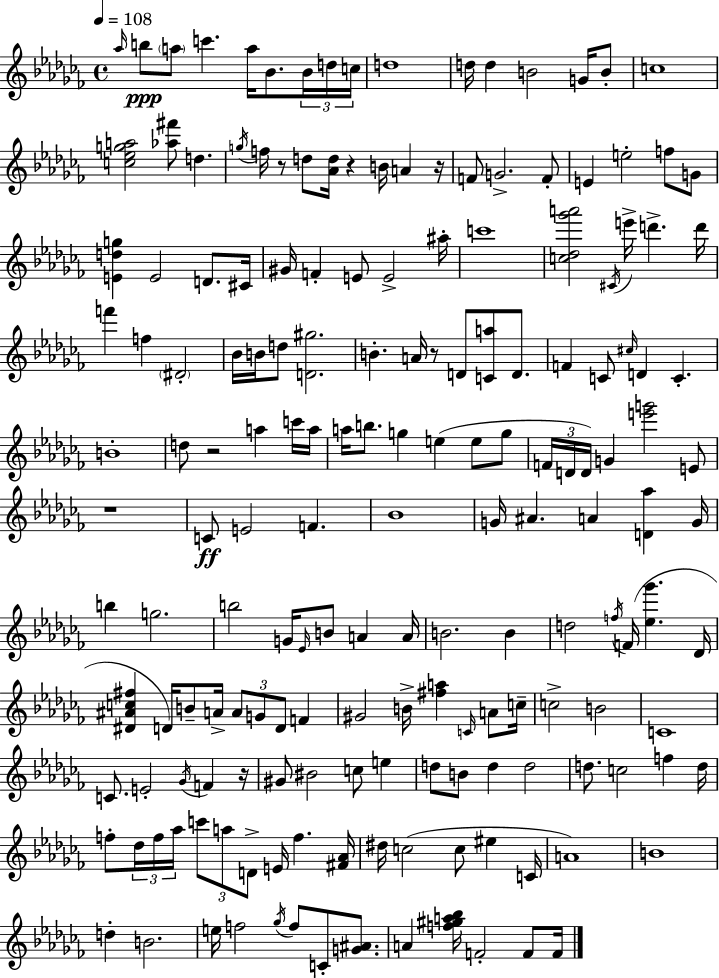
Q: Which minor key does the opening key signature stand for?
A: Ab minor